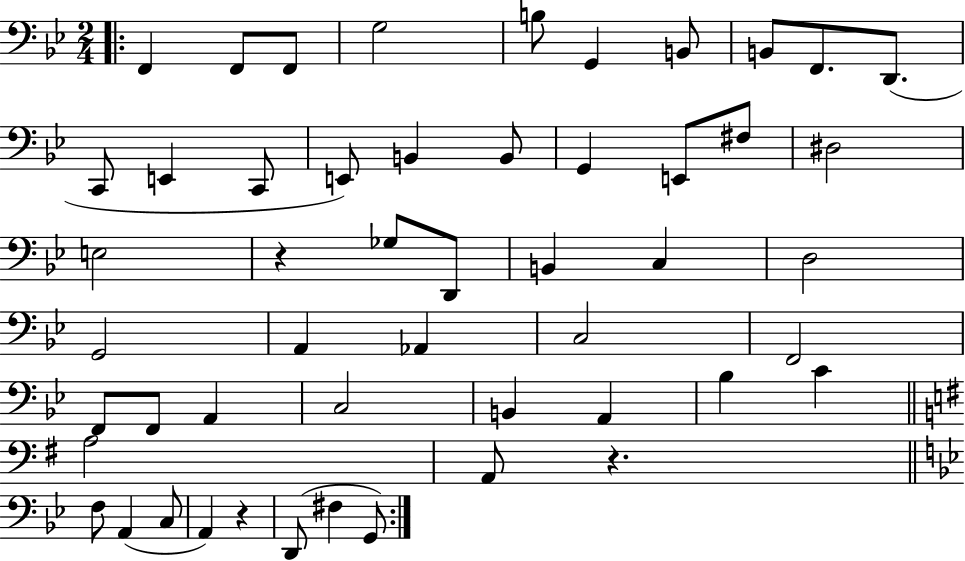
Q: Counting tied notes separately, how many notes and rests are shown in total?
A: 51